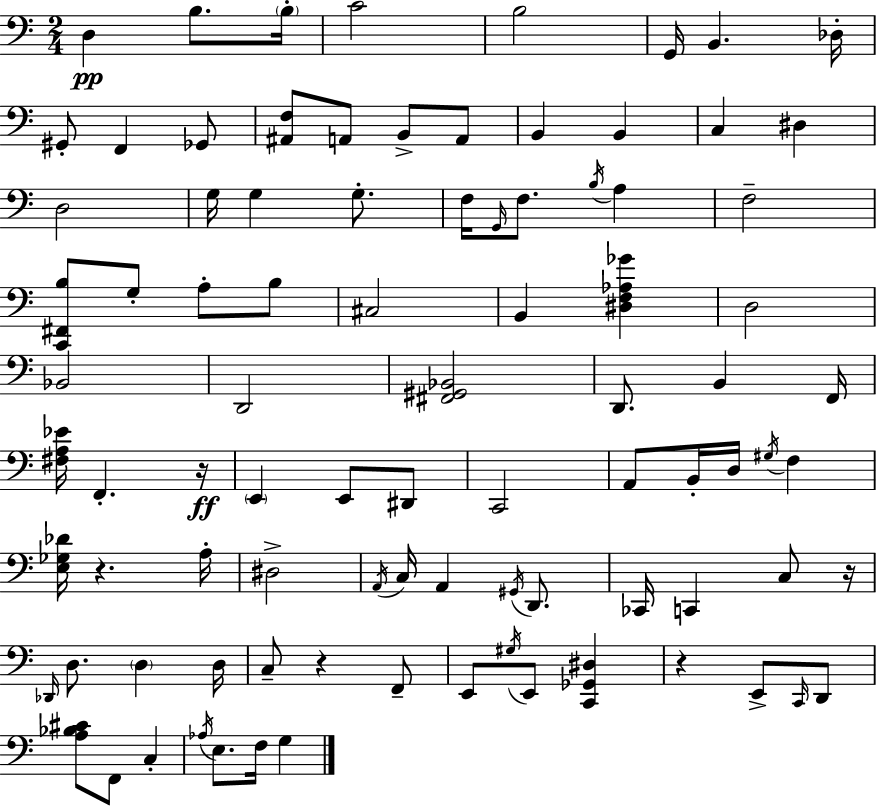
{
  \clef bass
  \numericTimeSignature
  \time 2/4
  \key c \major
  d4\pp b8. \parenthesize b16-. | c'2 | b2 | g,16 b,4. des16-. | \break gis,8-. f,4 ges,8 | <ais, f>8 a,8 b,8-> a,8 | b,4 b,4 | c4 dis4 | \break d2 | g16 g4 g8.-. | f16 \grace { g,16 } f8. \acciaccatura { b16 } a4 | f2-- | \break <c, fis, b>8 g8-. a8-. b8 | cis2 | b,4 <dis f aes ges'>4 | d2 | \break bes,2 | d,2 | <fis, gis, bes,>2 | d,8. b,4 f,16 | \break <fis a ees'>16 f,4.-. r16\ff | \parenthesize e,4 e,8 dis,8 | c,2 | a,8 b,16-. d16 \acciaccatura { gis16 } f4 | \break <e ges des'>16 r4. a16-. | dis2-> | \acciaccatura { a,16 } c16 a,4 \acciaccatura { gis,16 } d,8. | ces,16 c,4 c8 r16 | \break \grace { des,16 } d8. \parenthesize d4 d16 | c8-- r4 f,8-- | e,8 \acciaccatura { gis16 } e,8 <c, ges, dis>4 | r4 e,8-> \grace { c,16 } d,8 | \break <a bes cis'>8 f,8 c4-. | \acciaccatura { aes16 } e8. f16 g4 | \bar "|."
}